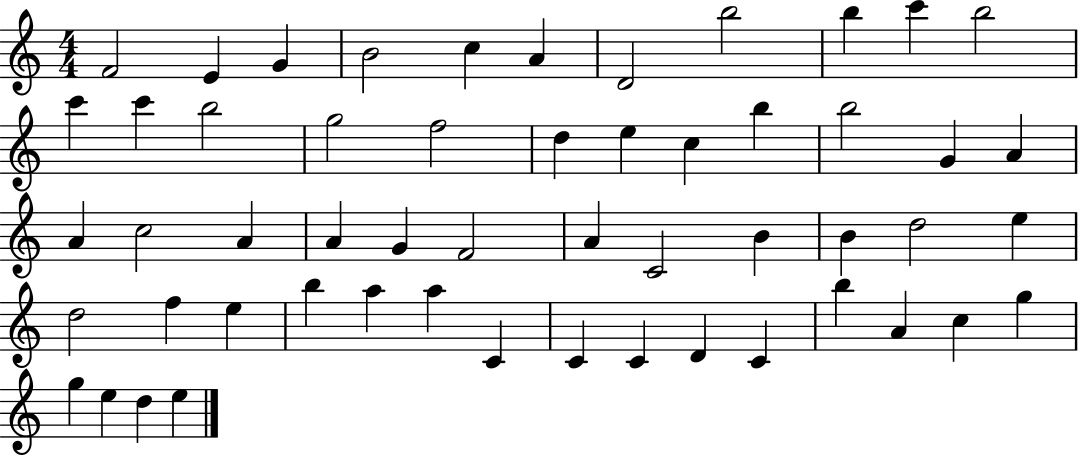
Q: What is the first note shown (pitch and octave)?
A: F4